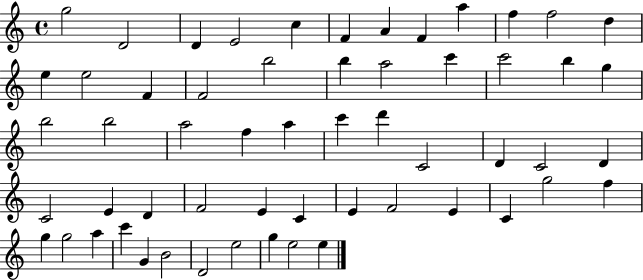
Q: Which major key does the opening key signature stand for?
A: C major